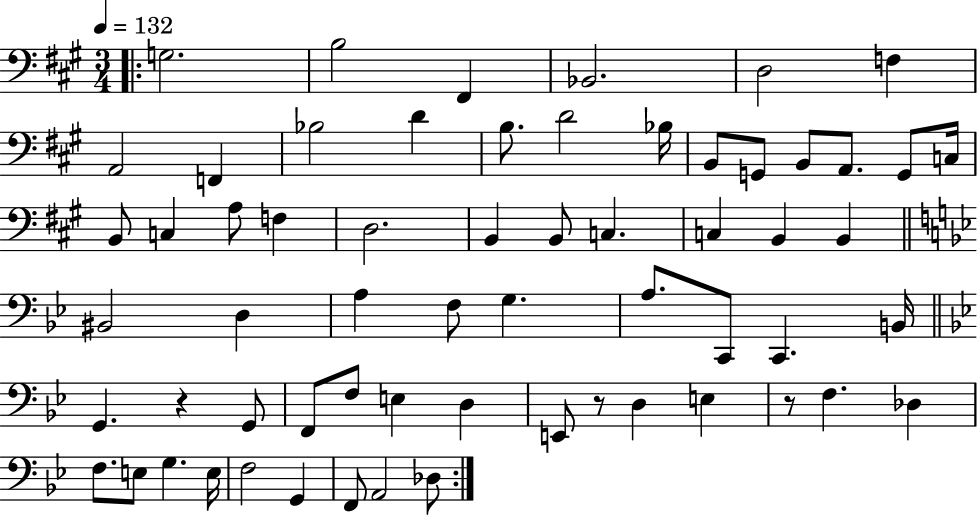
X:1
T:
M:3/4
L:1/8
Q:1/4=132
K:A clef=bass
|: =G,6 | B,4 F,,2 | _B,,6 | D,4 =F,2 |
A,,4 =F,,2 | _B,4 D2 | B,3/2 D4 _B,/2 | B,, =G,, B,, A,,3/2 =G,, =C,/2 |
B,, =C,2 A, =F,2 | D,6 | B,,2 B,, =C,3 | =C,2 B,,2 B,,2 ||
K:Bb clef=bass
^B,,4 D,2 | A,2 F, G,3 | A,3/2 C,, C,,3 =B,,/2 ||
K:Gm clef=bass
G,,3 z2 G,, | F,, F, =E,2 D,2 | =E,, z D,2 =E,2 | z F,3 _D,2 |
F,3/2 =E, G,3 =E,/2 | F,4 G,,2 | F,, A,,4 _D, :|